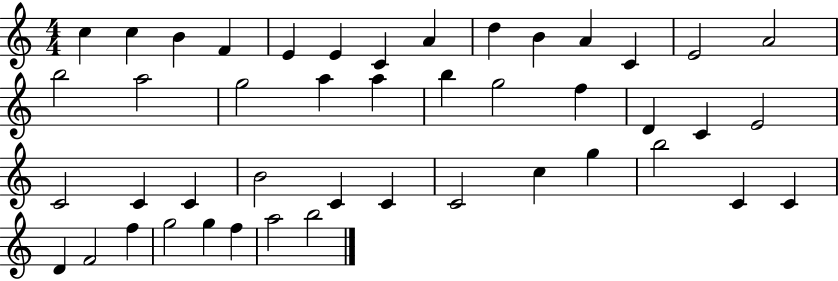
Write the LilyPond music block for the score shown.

{
  \clef treble
  \numericTimeSignature
  \time 4/4
  \key c \major
  c''4 c''4 b'4 f'4 | e'4 e'4 c'4 a'4 | d''4 b'4 a'4 c'4 | e'2 a'2 | \break b''2 a''2 | g''2 a''4 a''4 | b''4 g''2 f''4 | d'4 c'4 e'2 | \break c'2 c'4 c'4 | b'2 c'4 c'4 | c'2 c''4 g''4 | b''2 c'4 c'4 | \break d'4 f'2 f''4 | g''2 g''4 f''4 | a''2 b''2 | \bar "|."
}